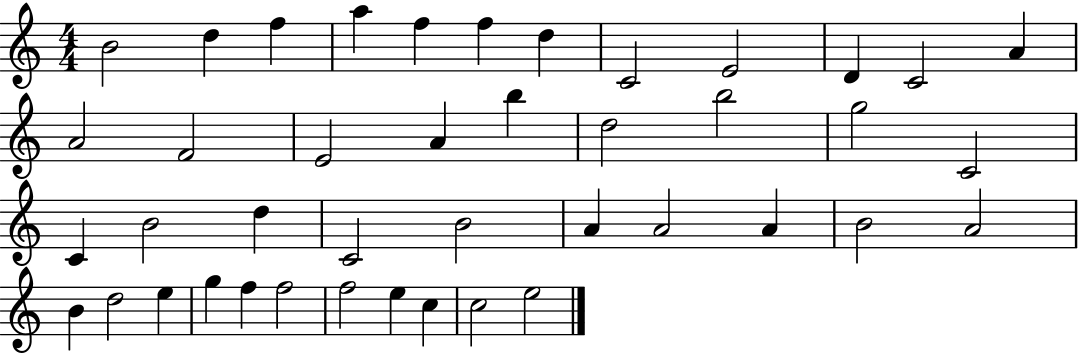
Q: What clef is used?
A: treble